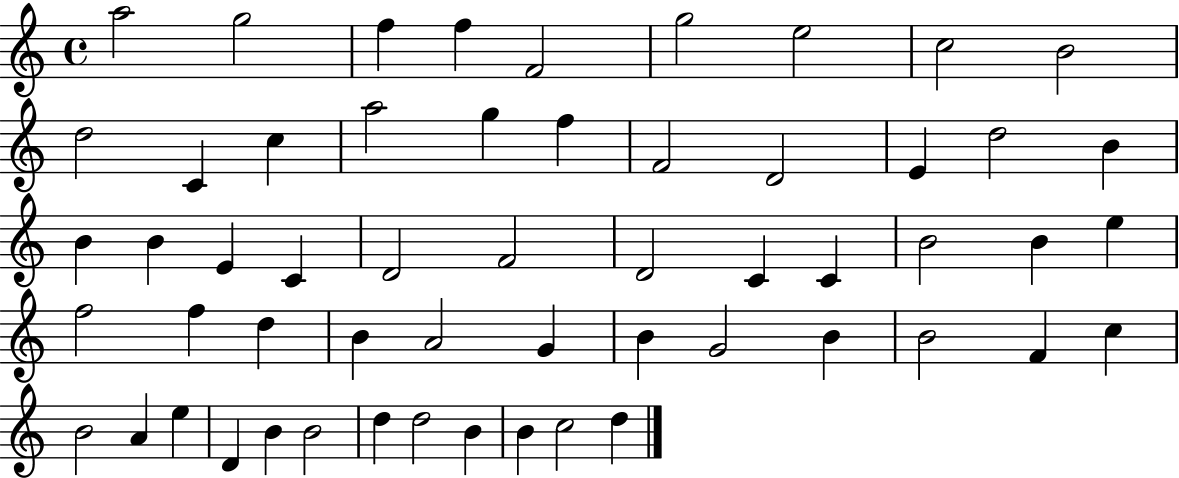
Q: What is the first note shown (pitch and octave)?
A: A5